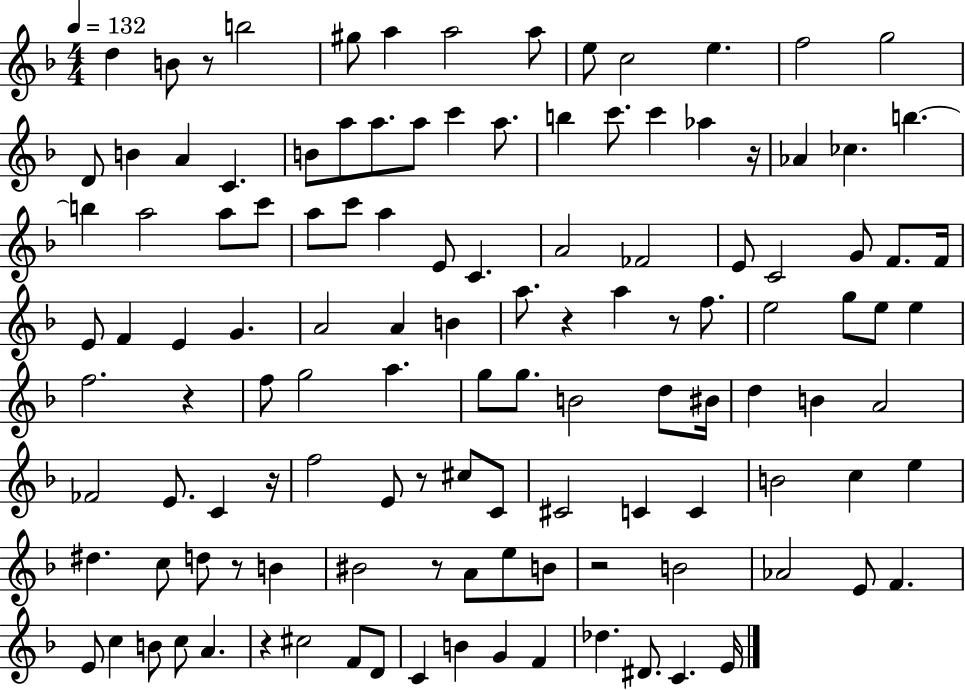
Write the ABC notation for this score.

X:1
T:
M:4/4
L:1/8
Q:1/4=132
K:F
d2 =B z =b4 | ^g a2 a4 a | e c4 e3 | f4 g4 |
D =B2 A2 C3 | =B a a3/2 a c'2 a3/2 | =b2 c'3/2 c'2 _a2 z/2 | _A2 _c3 =b3- |
=b2 a4 a c' | a c' a2 E C3 | A4 _F4 | E C4 G F3/2 F/2 |
E F2 E2 G3 | A4 A2 =B2 | a3/2 z2 a2 z f3/2 | e4 g e e2 |
f6 z2 | f g4 a3 | g g3/2 =B4 d ^B/2 | d2 =B2 A4 |
_F4 E3/2 C2 z/2 | f4 E z ^c =C | ^C4 =C2 =C2 | =B4 c2 e2 |
^d3 c =d z =B2 | ^B4 z A e =B | z4 =B4 | _A4 E F3 |
E c2 =B c A3 | z2 ^c4 F D | C2 =B2 G2 F2 | _d3 ^D3/2 C3 E/2 |]